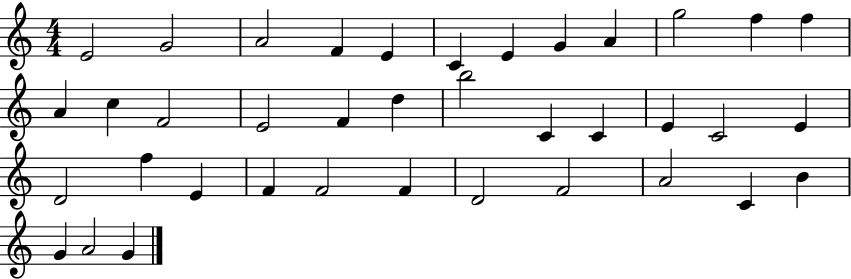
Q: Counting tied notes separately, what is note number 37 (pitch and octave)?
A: A4